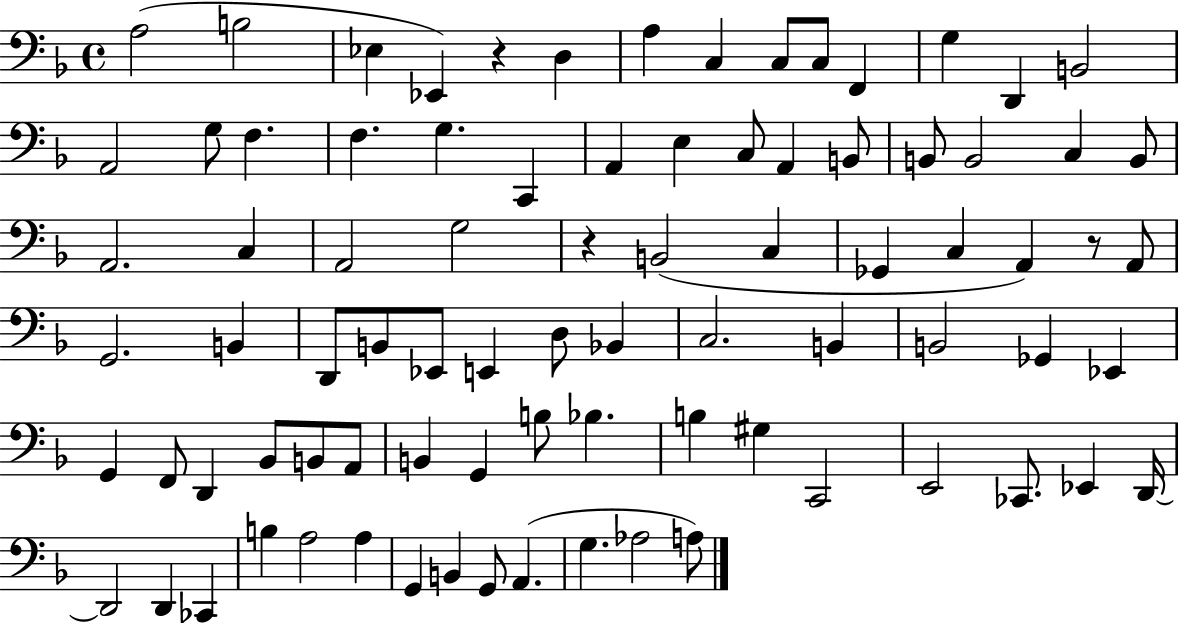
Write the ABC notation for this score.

X:1
T:
M:C
L:1/8
K:F clef=bass
(A,4 =B,4 | _E,2 _E,,2) z2 D,2 | A,2 C,2 C, C, F,,2 | G,2 D,,2 =B,,4 |
A,,4 G, F,3 | F,3 G,3 C,,2 | A,,2 E,2 C, A,,2 =B,, | =B,, =B,,4 C,2 =B,, |
A,,6 C,2 | A,,4 G,4 | z2 (=B,,4 C,2 | _G,,2 C,2 A,,2) z A,, |
G,,6 =B,,2 | D,, =B,, _E,, =E,,2 D, _B,,2 | C,6 =B,,2 | =B,,4 _G,,2 _E,,2 |
G,,2 F,, D,,2 B,, =B,, A,, | =B,,2 G,,2 =B, _B,3 | =B,2 ^G,2 C,,4 | E,,4 _C,,3/2 _E,,2 D,,/2- |
D,,4 D,,2 _C,,2 | =B,2 A,4 A,2 | G,,2 =B,,2 G,, (A,,3 | G,3 _A,4 =A,) |]